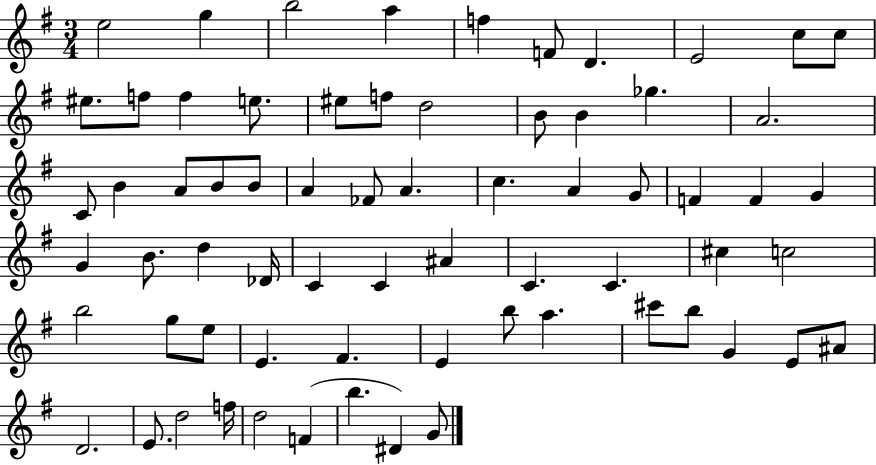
{
  \clef treble
  \numericTimeSignature
  \time 3/4
  \key g \major
  e''2 g''4 | b''2 a''4 | f''4 f'8 d'4. | e'2 c''8 c''8 | \break eis''8. f''8 f''4 e''8. | eis''8 f''8 d''2 | b'8 b'4 ges''4. | a'2. | \break c'8 b'4 a'8 b'8 b'8 | a'4 fes'8 a'4. | c''4. a'4 g'8 | f'4 f'4 g'4 | \break g'4 b'8. d''4 des'16 | c'4 c'4 ais'4 | c'4. c'4. | cis''4 c''2 | \break b''2 g''8 e''8 | e'4. fis'4. | e'4 b''8 a''4. | cis'''8 b''8 g'4 e'8 ais'8 | \break d'2. | e'8. d''2 f''16 | d''2 f'4( | b''4. dis'4) g'8 | \break \bar "|."
}